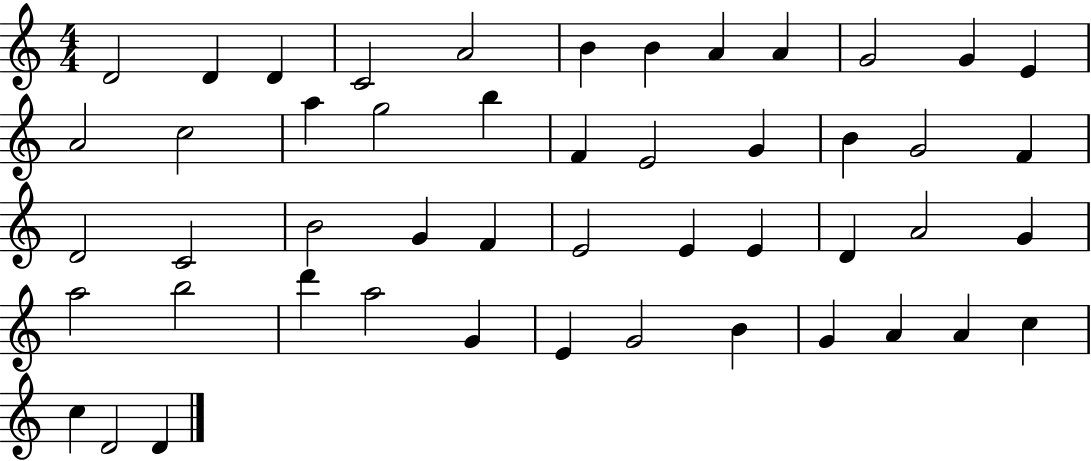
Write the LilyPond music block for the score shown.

{
  \clef treble
  \numericTimeSignature
  \time 4/4
  \key c \major
  d'2 d'4 d'4 | c'2 a'2 | b'4 b'4 a'4 a'4 | g'2 g'4 e'4 | \break a'2 c''2 | a''4 g''2 b''4 | f'4 e'2 g'4 | b'4 g'2 f'4 | \break d'2 c'2 | b'2 g'4 f'4 | e'2 e'4 e'4 | d'4 a'2 g'4 | \break a''2 b''2 | d'''4 a''2 g'4 | e'4 g'2 b'4 | g'4 a'4 a'4 c''4 | \break c''4 d'2 d'4 | \bar "|."
}